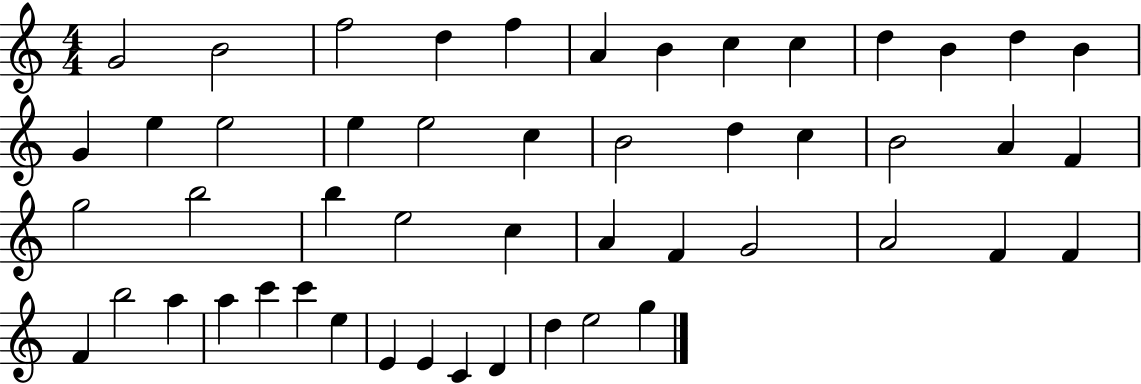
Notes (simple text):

G4/h B4/h F5/h D5/q F5/q A4/q B4/q C5/q C5/q D5/q B4/q D5/q B4/q G4/q E5/q E5/h E5/q E5/h C5/q B4/h D5/q C5/q B4/h A4/q F4/q G5/h B5/h B5/q E5/h C5/q A4/q F4/q G4/h A4/h F4/q F4/q F4/q B5/h A5/q A5/q C6/q C6/q E5/q E4/q E4/q C4/q D4/q D5/q E5/h G5/q